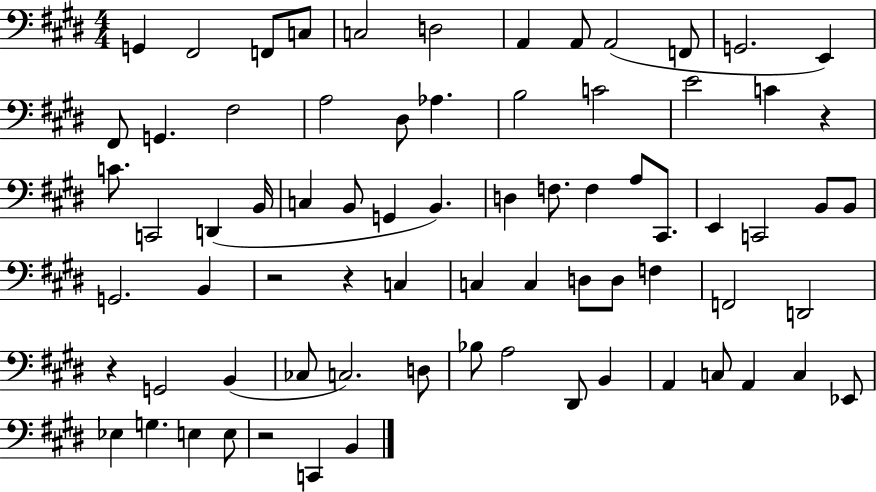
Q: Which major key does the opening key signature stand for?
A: E major